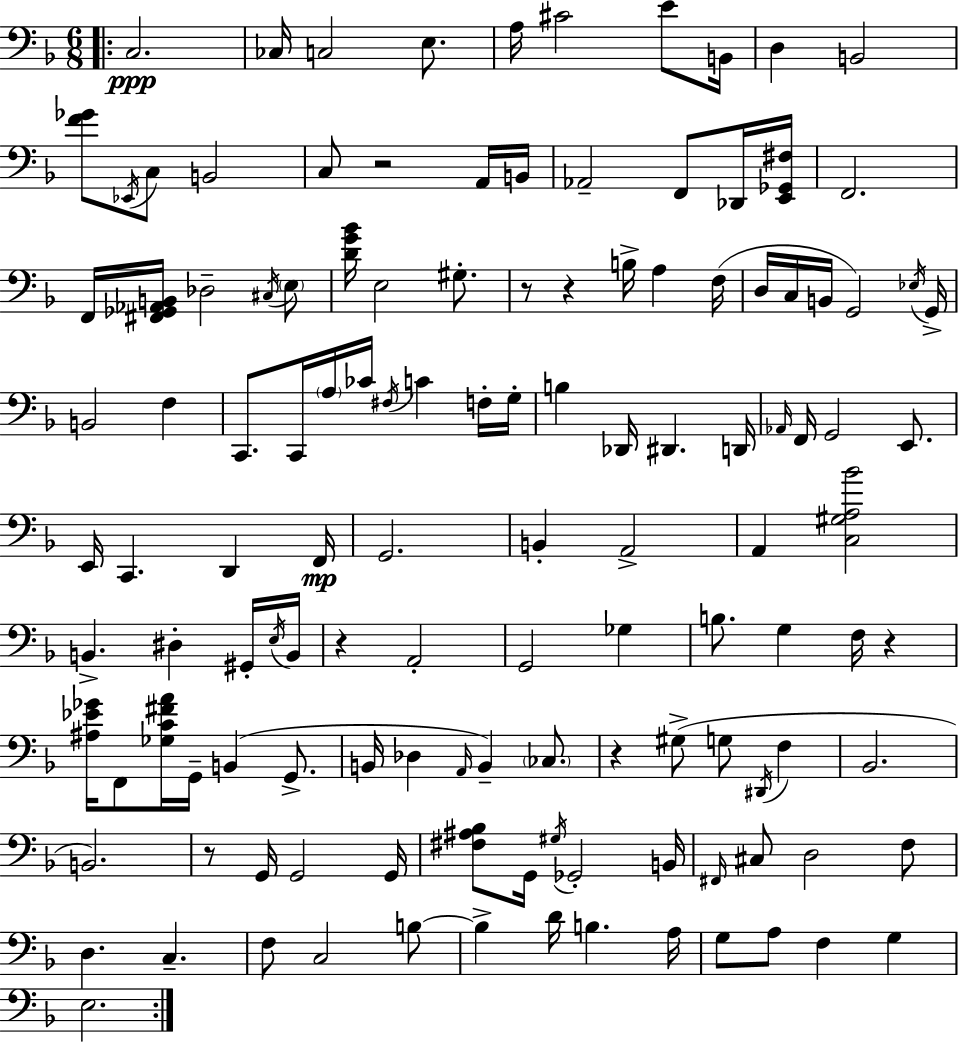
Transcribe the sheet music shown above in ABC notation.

X:1
T:
M:6/8
L:1/8
K:F clef=bass
|: !ppp!C,6 | _C,/2 =C,4 E,3/2 | A,/2 ^C4 E =B,,/2 | D,2 =B,,4 |
[F_G] {/_E,,/2} C, =B,,4 | C, z4 A,,/2 =B,,/2 | !tenuto!_A,,4 F,, _D,,/2 [E,,_G,,^F,]/2 | F,,6 |
F,,/2 [^F,,_G,,_A,,=B,,]/2 !tenuto!_D,4 {/^C,/2} E, | [DGB]/2 E,4 .^G,3/2 | z z2 !accent!=B,/2 A,2 (F,/2 | D,/2 C,/2 =B,,/2 G,,4) {/_E,/2} !accent!G,,/2 |
=B,,4 F,2 | C,,3/2 C,,/2 A,/2 _C/2 {/^F,/2} =C2 .=F,/2 .G,/2 | =B,2 _D,,/2 ^D,,3 =D,,/2 | {_A,,/2} F,,/2 G,,4 E,,3/2 |
E,,/2 C,,3 D,,2 !mp!F,,/2 | G,,6 | .=B,,2 !accent!A,,4 | A,,2 [C,^G,A,B]4 |
!accent!=B,,3 .^D,2 .^G,,/2 {/E,/2} =B,,/2 | z2 .A,,4 | G,,4 _G,2 | =B,3/2 G,2 F,/2 z2 |
[^A,_E_G]/2 F,, [_G,C^F=A]/2 !tenuto!=G,,/2 (=B,,2 !accent!=G,,3/2 | =B,,/2 _D,2 {A,,/2} !tenuto!=B,,2) _C,3/2 | z2 (!accent!^G, =G, {/^D,,/2} F,2 | B,,6 |
=B,,6) | z G,,/2 G,,4 G,,/2 | [^F,^A,B,] G,,/2 {/^G,/2} ._G,,4 =B,,/2 | {^F,,/2} ^C, D,4 =F, |
D,3 !tenuto!C,3 | F, C,4 =B,- | !accent!=B,2 D/2 =B,3 A,/2 | G, A, F,2 G,2 |
E,6 :|